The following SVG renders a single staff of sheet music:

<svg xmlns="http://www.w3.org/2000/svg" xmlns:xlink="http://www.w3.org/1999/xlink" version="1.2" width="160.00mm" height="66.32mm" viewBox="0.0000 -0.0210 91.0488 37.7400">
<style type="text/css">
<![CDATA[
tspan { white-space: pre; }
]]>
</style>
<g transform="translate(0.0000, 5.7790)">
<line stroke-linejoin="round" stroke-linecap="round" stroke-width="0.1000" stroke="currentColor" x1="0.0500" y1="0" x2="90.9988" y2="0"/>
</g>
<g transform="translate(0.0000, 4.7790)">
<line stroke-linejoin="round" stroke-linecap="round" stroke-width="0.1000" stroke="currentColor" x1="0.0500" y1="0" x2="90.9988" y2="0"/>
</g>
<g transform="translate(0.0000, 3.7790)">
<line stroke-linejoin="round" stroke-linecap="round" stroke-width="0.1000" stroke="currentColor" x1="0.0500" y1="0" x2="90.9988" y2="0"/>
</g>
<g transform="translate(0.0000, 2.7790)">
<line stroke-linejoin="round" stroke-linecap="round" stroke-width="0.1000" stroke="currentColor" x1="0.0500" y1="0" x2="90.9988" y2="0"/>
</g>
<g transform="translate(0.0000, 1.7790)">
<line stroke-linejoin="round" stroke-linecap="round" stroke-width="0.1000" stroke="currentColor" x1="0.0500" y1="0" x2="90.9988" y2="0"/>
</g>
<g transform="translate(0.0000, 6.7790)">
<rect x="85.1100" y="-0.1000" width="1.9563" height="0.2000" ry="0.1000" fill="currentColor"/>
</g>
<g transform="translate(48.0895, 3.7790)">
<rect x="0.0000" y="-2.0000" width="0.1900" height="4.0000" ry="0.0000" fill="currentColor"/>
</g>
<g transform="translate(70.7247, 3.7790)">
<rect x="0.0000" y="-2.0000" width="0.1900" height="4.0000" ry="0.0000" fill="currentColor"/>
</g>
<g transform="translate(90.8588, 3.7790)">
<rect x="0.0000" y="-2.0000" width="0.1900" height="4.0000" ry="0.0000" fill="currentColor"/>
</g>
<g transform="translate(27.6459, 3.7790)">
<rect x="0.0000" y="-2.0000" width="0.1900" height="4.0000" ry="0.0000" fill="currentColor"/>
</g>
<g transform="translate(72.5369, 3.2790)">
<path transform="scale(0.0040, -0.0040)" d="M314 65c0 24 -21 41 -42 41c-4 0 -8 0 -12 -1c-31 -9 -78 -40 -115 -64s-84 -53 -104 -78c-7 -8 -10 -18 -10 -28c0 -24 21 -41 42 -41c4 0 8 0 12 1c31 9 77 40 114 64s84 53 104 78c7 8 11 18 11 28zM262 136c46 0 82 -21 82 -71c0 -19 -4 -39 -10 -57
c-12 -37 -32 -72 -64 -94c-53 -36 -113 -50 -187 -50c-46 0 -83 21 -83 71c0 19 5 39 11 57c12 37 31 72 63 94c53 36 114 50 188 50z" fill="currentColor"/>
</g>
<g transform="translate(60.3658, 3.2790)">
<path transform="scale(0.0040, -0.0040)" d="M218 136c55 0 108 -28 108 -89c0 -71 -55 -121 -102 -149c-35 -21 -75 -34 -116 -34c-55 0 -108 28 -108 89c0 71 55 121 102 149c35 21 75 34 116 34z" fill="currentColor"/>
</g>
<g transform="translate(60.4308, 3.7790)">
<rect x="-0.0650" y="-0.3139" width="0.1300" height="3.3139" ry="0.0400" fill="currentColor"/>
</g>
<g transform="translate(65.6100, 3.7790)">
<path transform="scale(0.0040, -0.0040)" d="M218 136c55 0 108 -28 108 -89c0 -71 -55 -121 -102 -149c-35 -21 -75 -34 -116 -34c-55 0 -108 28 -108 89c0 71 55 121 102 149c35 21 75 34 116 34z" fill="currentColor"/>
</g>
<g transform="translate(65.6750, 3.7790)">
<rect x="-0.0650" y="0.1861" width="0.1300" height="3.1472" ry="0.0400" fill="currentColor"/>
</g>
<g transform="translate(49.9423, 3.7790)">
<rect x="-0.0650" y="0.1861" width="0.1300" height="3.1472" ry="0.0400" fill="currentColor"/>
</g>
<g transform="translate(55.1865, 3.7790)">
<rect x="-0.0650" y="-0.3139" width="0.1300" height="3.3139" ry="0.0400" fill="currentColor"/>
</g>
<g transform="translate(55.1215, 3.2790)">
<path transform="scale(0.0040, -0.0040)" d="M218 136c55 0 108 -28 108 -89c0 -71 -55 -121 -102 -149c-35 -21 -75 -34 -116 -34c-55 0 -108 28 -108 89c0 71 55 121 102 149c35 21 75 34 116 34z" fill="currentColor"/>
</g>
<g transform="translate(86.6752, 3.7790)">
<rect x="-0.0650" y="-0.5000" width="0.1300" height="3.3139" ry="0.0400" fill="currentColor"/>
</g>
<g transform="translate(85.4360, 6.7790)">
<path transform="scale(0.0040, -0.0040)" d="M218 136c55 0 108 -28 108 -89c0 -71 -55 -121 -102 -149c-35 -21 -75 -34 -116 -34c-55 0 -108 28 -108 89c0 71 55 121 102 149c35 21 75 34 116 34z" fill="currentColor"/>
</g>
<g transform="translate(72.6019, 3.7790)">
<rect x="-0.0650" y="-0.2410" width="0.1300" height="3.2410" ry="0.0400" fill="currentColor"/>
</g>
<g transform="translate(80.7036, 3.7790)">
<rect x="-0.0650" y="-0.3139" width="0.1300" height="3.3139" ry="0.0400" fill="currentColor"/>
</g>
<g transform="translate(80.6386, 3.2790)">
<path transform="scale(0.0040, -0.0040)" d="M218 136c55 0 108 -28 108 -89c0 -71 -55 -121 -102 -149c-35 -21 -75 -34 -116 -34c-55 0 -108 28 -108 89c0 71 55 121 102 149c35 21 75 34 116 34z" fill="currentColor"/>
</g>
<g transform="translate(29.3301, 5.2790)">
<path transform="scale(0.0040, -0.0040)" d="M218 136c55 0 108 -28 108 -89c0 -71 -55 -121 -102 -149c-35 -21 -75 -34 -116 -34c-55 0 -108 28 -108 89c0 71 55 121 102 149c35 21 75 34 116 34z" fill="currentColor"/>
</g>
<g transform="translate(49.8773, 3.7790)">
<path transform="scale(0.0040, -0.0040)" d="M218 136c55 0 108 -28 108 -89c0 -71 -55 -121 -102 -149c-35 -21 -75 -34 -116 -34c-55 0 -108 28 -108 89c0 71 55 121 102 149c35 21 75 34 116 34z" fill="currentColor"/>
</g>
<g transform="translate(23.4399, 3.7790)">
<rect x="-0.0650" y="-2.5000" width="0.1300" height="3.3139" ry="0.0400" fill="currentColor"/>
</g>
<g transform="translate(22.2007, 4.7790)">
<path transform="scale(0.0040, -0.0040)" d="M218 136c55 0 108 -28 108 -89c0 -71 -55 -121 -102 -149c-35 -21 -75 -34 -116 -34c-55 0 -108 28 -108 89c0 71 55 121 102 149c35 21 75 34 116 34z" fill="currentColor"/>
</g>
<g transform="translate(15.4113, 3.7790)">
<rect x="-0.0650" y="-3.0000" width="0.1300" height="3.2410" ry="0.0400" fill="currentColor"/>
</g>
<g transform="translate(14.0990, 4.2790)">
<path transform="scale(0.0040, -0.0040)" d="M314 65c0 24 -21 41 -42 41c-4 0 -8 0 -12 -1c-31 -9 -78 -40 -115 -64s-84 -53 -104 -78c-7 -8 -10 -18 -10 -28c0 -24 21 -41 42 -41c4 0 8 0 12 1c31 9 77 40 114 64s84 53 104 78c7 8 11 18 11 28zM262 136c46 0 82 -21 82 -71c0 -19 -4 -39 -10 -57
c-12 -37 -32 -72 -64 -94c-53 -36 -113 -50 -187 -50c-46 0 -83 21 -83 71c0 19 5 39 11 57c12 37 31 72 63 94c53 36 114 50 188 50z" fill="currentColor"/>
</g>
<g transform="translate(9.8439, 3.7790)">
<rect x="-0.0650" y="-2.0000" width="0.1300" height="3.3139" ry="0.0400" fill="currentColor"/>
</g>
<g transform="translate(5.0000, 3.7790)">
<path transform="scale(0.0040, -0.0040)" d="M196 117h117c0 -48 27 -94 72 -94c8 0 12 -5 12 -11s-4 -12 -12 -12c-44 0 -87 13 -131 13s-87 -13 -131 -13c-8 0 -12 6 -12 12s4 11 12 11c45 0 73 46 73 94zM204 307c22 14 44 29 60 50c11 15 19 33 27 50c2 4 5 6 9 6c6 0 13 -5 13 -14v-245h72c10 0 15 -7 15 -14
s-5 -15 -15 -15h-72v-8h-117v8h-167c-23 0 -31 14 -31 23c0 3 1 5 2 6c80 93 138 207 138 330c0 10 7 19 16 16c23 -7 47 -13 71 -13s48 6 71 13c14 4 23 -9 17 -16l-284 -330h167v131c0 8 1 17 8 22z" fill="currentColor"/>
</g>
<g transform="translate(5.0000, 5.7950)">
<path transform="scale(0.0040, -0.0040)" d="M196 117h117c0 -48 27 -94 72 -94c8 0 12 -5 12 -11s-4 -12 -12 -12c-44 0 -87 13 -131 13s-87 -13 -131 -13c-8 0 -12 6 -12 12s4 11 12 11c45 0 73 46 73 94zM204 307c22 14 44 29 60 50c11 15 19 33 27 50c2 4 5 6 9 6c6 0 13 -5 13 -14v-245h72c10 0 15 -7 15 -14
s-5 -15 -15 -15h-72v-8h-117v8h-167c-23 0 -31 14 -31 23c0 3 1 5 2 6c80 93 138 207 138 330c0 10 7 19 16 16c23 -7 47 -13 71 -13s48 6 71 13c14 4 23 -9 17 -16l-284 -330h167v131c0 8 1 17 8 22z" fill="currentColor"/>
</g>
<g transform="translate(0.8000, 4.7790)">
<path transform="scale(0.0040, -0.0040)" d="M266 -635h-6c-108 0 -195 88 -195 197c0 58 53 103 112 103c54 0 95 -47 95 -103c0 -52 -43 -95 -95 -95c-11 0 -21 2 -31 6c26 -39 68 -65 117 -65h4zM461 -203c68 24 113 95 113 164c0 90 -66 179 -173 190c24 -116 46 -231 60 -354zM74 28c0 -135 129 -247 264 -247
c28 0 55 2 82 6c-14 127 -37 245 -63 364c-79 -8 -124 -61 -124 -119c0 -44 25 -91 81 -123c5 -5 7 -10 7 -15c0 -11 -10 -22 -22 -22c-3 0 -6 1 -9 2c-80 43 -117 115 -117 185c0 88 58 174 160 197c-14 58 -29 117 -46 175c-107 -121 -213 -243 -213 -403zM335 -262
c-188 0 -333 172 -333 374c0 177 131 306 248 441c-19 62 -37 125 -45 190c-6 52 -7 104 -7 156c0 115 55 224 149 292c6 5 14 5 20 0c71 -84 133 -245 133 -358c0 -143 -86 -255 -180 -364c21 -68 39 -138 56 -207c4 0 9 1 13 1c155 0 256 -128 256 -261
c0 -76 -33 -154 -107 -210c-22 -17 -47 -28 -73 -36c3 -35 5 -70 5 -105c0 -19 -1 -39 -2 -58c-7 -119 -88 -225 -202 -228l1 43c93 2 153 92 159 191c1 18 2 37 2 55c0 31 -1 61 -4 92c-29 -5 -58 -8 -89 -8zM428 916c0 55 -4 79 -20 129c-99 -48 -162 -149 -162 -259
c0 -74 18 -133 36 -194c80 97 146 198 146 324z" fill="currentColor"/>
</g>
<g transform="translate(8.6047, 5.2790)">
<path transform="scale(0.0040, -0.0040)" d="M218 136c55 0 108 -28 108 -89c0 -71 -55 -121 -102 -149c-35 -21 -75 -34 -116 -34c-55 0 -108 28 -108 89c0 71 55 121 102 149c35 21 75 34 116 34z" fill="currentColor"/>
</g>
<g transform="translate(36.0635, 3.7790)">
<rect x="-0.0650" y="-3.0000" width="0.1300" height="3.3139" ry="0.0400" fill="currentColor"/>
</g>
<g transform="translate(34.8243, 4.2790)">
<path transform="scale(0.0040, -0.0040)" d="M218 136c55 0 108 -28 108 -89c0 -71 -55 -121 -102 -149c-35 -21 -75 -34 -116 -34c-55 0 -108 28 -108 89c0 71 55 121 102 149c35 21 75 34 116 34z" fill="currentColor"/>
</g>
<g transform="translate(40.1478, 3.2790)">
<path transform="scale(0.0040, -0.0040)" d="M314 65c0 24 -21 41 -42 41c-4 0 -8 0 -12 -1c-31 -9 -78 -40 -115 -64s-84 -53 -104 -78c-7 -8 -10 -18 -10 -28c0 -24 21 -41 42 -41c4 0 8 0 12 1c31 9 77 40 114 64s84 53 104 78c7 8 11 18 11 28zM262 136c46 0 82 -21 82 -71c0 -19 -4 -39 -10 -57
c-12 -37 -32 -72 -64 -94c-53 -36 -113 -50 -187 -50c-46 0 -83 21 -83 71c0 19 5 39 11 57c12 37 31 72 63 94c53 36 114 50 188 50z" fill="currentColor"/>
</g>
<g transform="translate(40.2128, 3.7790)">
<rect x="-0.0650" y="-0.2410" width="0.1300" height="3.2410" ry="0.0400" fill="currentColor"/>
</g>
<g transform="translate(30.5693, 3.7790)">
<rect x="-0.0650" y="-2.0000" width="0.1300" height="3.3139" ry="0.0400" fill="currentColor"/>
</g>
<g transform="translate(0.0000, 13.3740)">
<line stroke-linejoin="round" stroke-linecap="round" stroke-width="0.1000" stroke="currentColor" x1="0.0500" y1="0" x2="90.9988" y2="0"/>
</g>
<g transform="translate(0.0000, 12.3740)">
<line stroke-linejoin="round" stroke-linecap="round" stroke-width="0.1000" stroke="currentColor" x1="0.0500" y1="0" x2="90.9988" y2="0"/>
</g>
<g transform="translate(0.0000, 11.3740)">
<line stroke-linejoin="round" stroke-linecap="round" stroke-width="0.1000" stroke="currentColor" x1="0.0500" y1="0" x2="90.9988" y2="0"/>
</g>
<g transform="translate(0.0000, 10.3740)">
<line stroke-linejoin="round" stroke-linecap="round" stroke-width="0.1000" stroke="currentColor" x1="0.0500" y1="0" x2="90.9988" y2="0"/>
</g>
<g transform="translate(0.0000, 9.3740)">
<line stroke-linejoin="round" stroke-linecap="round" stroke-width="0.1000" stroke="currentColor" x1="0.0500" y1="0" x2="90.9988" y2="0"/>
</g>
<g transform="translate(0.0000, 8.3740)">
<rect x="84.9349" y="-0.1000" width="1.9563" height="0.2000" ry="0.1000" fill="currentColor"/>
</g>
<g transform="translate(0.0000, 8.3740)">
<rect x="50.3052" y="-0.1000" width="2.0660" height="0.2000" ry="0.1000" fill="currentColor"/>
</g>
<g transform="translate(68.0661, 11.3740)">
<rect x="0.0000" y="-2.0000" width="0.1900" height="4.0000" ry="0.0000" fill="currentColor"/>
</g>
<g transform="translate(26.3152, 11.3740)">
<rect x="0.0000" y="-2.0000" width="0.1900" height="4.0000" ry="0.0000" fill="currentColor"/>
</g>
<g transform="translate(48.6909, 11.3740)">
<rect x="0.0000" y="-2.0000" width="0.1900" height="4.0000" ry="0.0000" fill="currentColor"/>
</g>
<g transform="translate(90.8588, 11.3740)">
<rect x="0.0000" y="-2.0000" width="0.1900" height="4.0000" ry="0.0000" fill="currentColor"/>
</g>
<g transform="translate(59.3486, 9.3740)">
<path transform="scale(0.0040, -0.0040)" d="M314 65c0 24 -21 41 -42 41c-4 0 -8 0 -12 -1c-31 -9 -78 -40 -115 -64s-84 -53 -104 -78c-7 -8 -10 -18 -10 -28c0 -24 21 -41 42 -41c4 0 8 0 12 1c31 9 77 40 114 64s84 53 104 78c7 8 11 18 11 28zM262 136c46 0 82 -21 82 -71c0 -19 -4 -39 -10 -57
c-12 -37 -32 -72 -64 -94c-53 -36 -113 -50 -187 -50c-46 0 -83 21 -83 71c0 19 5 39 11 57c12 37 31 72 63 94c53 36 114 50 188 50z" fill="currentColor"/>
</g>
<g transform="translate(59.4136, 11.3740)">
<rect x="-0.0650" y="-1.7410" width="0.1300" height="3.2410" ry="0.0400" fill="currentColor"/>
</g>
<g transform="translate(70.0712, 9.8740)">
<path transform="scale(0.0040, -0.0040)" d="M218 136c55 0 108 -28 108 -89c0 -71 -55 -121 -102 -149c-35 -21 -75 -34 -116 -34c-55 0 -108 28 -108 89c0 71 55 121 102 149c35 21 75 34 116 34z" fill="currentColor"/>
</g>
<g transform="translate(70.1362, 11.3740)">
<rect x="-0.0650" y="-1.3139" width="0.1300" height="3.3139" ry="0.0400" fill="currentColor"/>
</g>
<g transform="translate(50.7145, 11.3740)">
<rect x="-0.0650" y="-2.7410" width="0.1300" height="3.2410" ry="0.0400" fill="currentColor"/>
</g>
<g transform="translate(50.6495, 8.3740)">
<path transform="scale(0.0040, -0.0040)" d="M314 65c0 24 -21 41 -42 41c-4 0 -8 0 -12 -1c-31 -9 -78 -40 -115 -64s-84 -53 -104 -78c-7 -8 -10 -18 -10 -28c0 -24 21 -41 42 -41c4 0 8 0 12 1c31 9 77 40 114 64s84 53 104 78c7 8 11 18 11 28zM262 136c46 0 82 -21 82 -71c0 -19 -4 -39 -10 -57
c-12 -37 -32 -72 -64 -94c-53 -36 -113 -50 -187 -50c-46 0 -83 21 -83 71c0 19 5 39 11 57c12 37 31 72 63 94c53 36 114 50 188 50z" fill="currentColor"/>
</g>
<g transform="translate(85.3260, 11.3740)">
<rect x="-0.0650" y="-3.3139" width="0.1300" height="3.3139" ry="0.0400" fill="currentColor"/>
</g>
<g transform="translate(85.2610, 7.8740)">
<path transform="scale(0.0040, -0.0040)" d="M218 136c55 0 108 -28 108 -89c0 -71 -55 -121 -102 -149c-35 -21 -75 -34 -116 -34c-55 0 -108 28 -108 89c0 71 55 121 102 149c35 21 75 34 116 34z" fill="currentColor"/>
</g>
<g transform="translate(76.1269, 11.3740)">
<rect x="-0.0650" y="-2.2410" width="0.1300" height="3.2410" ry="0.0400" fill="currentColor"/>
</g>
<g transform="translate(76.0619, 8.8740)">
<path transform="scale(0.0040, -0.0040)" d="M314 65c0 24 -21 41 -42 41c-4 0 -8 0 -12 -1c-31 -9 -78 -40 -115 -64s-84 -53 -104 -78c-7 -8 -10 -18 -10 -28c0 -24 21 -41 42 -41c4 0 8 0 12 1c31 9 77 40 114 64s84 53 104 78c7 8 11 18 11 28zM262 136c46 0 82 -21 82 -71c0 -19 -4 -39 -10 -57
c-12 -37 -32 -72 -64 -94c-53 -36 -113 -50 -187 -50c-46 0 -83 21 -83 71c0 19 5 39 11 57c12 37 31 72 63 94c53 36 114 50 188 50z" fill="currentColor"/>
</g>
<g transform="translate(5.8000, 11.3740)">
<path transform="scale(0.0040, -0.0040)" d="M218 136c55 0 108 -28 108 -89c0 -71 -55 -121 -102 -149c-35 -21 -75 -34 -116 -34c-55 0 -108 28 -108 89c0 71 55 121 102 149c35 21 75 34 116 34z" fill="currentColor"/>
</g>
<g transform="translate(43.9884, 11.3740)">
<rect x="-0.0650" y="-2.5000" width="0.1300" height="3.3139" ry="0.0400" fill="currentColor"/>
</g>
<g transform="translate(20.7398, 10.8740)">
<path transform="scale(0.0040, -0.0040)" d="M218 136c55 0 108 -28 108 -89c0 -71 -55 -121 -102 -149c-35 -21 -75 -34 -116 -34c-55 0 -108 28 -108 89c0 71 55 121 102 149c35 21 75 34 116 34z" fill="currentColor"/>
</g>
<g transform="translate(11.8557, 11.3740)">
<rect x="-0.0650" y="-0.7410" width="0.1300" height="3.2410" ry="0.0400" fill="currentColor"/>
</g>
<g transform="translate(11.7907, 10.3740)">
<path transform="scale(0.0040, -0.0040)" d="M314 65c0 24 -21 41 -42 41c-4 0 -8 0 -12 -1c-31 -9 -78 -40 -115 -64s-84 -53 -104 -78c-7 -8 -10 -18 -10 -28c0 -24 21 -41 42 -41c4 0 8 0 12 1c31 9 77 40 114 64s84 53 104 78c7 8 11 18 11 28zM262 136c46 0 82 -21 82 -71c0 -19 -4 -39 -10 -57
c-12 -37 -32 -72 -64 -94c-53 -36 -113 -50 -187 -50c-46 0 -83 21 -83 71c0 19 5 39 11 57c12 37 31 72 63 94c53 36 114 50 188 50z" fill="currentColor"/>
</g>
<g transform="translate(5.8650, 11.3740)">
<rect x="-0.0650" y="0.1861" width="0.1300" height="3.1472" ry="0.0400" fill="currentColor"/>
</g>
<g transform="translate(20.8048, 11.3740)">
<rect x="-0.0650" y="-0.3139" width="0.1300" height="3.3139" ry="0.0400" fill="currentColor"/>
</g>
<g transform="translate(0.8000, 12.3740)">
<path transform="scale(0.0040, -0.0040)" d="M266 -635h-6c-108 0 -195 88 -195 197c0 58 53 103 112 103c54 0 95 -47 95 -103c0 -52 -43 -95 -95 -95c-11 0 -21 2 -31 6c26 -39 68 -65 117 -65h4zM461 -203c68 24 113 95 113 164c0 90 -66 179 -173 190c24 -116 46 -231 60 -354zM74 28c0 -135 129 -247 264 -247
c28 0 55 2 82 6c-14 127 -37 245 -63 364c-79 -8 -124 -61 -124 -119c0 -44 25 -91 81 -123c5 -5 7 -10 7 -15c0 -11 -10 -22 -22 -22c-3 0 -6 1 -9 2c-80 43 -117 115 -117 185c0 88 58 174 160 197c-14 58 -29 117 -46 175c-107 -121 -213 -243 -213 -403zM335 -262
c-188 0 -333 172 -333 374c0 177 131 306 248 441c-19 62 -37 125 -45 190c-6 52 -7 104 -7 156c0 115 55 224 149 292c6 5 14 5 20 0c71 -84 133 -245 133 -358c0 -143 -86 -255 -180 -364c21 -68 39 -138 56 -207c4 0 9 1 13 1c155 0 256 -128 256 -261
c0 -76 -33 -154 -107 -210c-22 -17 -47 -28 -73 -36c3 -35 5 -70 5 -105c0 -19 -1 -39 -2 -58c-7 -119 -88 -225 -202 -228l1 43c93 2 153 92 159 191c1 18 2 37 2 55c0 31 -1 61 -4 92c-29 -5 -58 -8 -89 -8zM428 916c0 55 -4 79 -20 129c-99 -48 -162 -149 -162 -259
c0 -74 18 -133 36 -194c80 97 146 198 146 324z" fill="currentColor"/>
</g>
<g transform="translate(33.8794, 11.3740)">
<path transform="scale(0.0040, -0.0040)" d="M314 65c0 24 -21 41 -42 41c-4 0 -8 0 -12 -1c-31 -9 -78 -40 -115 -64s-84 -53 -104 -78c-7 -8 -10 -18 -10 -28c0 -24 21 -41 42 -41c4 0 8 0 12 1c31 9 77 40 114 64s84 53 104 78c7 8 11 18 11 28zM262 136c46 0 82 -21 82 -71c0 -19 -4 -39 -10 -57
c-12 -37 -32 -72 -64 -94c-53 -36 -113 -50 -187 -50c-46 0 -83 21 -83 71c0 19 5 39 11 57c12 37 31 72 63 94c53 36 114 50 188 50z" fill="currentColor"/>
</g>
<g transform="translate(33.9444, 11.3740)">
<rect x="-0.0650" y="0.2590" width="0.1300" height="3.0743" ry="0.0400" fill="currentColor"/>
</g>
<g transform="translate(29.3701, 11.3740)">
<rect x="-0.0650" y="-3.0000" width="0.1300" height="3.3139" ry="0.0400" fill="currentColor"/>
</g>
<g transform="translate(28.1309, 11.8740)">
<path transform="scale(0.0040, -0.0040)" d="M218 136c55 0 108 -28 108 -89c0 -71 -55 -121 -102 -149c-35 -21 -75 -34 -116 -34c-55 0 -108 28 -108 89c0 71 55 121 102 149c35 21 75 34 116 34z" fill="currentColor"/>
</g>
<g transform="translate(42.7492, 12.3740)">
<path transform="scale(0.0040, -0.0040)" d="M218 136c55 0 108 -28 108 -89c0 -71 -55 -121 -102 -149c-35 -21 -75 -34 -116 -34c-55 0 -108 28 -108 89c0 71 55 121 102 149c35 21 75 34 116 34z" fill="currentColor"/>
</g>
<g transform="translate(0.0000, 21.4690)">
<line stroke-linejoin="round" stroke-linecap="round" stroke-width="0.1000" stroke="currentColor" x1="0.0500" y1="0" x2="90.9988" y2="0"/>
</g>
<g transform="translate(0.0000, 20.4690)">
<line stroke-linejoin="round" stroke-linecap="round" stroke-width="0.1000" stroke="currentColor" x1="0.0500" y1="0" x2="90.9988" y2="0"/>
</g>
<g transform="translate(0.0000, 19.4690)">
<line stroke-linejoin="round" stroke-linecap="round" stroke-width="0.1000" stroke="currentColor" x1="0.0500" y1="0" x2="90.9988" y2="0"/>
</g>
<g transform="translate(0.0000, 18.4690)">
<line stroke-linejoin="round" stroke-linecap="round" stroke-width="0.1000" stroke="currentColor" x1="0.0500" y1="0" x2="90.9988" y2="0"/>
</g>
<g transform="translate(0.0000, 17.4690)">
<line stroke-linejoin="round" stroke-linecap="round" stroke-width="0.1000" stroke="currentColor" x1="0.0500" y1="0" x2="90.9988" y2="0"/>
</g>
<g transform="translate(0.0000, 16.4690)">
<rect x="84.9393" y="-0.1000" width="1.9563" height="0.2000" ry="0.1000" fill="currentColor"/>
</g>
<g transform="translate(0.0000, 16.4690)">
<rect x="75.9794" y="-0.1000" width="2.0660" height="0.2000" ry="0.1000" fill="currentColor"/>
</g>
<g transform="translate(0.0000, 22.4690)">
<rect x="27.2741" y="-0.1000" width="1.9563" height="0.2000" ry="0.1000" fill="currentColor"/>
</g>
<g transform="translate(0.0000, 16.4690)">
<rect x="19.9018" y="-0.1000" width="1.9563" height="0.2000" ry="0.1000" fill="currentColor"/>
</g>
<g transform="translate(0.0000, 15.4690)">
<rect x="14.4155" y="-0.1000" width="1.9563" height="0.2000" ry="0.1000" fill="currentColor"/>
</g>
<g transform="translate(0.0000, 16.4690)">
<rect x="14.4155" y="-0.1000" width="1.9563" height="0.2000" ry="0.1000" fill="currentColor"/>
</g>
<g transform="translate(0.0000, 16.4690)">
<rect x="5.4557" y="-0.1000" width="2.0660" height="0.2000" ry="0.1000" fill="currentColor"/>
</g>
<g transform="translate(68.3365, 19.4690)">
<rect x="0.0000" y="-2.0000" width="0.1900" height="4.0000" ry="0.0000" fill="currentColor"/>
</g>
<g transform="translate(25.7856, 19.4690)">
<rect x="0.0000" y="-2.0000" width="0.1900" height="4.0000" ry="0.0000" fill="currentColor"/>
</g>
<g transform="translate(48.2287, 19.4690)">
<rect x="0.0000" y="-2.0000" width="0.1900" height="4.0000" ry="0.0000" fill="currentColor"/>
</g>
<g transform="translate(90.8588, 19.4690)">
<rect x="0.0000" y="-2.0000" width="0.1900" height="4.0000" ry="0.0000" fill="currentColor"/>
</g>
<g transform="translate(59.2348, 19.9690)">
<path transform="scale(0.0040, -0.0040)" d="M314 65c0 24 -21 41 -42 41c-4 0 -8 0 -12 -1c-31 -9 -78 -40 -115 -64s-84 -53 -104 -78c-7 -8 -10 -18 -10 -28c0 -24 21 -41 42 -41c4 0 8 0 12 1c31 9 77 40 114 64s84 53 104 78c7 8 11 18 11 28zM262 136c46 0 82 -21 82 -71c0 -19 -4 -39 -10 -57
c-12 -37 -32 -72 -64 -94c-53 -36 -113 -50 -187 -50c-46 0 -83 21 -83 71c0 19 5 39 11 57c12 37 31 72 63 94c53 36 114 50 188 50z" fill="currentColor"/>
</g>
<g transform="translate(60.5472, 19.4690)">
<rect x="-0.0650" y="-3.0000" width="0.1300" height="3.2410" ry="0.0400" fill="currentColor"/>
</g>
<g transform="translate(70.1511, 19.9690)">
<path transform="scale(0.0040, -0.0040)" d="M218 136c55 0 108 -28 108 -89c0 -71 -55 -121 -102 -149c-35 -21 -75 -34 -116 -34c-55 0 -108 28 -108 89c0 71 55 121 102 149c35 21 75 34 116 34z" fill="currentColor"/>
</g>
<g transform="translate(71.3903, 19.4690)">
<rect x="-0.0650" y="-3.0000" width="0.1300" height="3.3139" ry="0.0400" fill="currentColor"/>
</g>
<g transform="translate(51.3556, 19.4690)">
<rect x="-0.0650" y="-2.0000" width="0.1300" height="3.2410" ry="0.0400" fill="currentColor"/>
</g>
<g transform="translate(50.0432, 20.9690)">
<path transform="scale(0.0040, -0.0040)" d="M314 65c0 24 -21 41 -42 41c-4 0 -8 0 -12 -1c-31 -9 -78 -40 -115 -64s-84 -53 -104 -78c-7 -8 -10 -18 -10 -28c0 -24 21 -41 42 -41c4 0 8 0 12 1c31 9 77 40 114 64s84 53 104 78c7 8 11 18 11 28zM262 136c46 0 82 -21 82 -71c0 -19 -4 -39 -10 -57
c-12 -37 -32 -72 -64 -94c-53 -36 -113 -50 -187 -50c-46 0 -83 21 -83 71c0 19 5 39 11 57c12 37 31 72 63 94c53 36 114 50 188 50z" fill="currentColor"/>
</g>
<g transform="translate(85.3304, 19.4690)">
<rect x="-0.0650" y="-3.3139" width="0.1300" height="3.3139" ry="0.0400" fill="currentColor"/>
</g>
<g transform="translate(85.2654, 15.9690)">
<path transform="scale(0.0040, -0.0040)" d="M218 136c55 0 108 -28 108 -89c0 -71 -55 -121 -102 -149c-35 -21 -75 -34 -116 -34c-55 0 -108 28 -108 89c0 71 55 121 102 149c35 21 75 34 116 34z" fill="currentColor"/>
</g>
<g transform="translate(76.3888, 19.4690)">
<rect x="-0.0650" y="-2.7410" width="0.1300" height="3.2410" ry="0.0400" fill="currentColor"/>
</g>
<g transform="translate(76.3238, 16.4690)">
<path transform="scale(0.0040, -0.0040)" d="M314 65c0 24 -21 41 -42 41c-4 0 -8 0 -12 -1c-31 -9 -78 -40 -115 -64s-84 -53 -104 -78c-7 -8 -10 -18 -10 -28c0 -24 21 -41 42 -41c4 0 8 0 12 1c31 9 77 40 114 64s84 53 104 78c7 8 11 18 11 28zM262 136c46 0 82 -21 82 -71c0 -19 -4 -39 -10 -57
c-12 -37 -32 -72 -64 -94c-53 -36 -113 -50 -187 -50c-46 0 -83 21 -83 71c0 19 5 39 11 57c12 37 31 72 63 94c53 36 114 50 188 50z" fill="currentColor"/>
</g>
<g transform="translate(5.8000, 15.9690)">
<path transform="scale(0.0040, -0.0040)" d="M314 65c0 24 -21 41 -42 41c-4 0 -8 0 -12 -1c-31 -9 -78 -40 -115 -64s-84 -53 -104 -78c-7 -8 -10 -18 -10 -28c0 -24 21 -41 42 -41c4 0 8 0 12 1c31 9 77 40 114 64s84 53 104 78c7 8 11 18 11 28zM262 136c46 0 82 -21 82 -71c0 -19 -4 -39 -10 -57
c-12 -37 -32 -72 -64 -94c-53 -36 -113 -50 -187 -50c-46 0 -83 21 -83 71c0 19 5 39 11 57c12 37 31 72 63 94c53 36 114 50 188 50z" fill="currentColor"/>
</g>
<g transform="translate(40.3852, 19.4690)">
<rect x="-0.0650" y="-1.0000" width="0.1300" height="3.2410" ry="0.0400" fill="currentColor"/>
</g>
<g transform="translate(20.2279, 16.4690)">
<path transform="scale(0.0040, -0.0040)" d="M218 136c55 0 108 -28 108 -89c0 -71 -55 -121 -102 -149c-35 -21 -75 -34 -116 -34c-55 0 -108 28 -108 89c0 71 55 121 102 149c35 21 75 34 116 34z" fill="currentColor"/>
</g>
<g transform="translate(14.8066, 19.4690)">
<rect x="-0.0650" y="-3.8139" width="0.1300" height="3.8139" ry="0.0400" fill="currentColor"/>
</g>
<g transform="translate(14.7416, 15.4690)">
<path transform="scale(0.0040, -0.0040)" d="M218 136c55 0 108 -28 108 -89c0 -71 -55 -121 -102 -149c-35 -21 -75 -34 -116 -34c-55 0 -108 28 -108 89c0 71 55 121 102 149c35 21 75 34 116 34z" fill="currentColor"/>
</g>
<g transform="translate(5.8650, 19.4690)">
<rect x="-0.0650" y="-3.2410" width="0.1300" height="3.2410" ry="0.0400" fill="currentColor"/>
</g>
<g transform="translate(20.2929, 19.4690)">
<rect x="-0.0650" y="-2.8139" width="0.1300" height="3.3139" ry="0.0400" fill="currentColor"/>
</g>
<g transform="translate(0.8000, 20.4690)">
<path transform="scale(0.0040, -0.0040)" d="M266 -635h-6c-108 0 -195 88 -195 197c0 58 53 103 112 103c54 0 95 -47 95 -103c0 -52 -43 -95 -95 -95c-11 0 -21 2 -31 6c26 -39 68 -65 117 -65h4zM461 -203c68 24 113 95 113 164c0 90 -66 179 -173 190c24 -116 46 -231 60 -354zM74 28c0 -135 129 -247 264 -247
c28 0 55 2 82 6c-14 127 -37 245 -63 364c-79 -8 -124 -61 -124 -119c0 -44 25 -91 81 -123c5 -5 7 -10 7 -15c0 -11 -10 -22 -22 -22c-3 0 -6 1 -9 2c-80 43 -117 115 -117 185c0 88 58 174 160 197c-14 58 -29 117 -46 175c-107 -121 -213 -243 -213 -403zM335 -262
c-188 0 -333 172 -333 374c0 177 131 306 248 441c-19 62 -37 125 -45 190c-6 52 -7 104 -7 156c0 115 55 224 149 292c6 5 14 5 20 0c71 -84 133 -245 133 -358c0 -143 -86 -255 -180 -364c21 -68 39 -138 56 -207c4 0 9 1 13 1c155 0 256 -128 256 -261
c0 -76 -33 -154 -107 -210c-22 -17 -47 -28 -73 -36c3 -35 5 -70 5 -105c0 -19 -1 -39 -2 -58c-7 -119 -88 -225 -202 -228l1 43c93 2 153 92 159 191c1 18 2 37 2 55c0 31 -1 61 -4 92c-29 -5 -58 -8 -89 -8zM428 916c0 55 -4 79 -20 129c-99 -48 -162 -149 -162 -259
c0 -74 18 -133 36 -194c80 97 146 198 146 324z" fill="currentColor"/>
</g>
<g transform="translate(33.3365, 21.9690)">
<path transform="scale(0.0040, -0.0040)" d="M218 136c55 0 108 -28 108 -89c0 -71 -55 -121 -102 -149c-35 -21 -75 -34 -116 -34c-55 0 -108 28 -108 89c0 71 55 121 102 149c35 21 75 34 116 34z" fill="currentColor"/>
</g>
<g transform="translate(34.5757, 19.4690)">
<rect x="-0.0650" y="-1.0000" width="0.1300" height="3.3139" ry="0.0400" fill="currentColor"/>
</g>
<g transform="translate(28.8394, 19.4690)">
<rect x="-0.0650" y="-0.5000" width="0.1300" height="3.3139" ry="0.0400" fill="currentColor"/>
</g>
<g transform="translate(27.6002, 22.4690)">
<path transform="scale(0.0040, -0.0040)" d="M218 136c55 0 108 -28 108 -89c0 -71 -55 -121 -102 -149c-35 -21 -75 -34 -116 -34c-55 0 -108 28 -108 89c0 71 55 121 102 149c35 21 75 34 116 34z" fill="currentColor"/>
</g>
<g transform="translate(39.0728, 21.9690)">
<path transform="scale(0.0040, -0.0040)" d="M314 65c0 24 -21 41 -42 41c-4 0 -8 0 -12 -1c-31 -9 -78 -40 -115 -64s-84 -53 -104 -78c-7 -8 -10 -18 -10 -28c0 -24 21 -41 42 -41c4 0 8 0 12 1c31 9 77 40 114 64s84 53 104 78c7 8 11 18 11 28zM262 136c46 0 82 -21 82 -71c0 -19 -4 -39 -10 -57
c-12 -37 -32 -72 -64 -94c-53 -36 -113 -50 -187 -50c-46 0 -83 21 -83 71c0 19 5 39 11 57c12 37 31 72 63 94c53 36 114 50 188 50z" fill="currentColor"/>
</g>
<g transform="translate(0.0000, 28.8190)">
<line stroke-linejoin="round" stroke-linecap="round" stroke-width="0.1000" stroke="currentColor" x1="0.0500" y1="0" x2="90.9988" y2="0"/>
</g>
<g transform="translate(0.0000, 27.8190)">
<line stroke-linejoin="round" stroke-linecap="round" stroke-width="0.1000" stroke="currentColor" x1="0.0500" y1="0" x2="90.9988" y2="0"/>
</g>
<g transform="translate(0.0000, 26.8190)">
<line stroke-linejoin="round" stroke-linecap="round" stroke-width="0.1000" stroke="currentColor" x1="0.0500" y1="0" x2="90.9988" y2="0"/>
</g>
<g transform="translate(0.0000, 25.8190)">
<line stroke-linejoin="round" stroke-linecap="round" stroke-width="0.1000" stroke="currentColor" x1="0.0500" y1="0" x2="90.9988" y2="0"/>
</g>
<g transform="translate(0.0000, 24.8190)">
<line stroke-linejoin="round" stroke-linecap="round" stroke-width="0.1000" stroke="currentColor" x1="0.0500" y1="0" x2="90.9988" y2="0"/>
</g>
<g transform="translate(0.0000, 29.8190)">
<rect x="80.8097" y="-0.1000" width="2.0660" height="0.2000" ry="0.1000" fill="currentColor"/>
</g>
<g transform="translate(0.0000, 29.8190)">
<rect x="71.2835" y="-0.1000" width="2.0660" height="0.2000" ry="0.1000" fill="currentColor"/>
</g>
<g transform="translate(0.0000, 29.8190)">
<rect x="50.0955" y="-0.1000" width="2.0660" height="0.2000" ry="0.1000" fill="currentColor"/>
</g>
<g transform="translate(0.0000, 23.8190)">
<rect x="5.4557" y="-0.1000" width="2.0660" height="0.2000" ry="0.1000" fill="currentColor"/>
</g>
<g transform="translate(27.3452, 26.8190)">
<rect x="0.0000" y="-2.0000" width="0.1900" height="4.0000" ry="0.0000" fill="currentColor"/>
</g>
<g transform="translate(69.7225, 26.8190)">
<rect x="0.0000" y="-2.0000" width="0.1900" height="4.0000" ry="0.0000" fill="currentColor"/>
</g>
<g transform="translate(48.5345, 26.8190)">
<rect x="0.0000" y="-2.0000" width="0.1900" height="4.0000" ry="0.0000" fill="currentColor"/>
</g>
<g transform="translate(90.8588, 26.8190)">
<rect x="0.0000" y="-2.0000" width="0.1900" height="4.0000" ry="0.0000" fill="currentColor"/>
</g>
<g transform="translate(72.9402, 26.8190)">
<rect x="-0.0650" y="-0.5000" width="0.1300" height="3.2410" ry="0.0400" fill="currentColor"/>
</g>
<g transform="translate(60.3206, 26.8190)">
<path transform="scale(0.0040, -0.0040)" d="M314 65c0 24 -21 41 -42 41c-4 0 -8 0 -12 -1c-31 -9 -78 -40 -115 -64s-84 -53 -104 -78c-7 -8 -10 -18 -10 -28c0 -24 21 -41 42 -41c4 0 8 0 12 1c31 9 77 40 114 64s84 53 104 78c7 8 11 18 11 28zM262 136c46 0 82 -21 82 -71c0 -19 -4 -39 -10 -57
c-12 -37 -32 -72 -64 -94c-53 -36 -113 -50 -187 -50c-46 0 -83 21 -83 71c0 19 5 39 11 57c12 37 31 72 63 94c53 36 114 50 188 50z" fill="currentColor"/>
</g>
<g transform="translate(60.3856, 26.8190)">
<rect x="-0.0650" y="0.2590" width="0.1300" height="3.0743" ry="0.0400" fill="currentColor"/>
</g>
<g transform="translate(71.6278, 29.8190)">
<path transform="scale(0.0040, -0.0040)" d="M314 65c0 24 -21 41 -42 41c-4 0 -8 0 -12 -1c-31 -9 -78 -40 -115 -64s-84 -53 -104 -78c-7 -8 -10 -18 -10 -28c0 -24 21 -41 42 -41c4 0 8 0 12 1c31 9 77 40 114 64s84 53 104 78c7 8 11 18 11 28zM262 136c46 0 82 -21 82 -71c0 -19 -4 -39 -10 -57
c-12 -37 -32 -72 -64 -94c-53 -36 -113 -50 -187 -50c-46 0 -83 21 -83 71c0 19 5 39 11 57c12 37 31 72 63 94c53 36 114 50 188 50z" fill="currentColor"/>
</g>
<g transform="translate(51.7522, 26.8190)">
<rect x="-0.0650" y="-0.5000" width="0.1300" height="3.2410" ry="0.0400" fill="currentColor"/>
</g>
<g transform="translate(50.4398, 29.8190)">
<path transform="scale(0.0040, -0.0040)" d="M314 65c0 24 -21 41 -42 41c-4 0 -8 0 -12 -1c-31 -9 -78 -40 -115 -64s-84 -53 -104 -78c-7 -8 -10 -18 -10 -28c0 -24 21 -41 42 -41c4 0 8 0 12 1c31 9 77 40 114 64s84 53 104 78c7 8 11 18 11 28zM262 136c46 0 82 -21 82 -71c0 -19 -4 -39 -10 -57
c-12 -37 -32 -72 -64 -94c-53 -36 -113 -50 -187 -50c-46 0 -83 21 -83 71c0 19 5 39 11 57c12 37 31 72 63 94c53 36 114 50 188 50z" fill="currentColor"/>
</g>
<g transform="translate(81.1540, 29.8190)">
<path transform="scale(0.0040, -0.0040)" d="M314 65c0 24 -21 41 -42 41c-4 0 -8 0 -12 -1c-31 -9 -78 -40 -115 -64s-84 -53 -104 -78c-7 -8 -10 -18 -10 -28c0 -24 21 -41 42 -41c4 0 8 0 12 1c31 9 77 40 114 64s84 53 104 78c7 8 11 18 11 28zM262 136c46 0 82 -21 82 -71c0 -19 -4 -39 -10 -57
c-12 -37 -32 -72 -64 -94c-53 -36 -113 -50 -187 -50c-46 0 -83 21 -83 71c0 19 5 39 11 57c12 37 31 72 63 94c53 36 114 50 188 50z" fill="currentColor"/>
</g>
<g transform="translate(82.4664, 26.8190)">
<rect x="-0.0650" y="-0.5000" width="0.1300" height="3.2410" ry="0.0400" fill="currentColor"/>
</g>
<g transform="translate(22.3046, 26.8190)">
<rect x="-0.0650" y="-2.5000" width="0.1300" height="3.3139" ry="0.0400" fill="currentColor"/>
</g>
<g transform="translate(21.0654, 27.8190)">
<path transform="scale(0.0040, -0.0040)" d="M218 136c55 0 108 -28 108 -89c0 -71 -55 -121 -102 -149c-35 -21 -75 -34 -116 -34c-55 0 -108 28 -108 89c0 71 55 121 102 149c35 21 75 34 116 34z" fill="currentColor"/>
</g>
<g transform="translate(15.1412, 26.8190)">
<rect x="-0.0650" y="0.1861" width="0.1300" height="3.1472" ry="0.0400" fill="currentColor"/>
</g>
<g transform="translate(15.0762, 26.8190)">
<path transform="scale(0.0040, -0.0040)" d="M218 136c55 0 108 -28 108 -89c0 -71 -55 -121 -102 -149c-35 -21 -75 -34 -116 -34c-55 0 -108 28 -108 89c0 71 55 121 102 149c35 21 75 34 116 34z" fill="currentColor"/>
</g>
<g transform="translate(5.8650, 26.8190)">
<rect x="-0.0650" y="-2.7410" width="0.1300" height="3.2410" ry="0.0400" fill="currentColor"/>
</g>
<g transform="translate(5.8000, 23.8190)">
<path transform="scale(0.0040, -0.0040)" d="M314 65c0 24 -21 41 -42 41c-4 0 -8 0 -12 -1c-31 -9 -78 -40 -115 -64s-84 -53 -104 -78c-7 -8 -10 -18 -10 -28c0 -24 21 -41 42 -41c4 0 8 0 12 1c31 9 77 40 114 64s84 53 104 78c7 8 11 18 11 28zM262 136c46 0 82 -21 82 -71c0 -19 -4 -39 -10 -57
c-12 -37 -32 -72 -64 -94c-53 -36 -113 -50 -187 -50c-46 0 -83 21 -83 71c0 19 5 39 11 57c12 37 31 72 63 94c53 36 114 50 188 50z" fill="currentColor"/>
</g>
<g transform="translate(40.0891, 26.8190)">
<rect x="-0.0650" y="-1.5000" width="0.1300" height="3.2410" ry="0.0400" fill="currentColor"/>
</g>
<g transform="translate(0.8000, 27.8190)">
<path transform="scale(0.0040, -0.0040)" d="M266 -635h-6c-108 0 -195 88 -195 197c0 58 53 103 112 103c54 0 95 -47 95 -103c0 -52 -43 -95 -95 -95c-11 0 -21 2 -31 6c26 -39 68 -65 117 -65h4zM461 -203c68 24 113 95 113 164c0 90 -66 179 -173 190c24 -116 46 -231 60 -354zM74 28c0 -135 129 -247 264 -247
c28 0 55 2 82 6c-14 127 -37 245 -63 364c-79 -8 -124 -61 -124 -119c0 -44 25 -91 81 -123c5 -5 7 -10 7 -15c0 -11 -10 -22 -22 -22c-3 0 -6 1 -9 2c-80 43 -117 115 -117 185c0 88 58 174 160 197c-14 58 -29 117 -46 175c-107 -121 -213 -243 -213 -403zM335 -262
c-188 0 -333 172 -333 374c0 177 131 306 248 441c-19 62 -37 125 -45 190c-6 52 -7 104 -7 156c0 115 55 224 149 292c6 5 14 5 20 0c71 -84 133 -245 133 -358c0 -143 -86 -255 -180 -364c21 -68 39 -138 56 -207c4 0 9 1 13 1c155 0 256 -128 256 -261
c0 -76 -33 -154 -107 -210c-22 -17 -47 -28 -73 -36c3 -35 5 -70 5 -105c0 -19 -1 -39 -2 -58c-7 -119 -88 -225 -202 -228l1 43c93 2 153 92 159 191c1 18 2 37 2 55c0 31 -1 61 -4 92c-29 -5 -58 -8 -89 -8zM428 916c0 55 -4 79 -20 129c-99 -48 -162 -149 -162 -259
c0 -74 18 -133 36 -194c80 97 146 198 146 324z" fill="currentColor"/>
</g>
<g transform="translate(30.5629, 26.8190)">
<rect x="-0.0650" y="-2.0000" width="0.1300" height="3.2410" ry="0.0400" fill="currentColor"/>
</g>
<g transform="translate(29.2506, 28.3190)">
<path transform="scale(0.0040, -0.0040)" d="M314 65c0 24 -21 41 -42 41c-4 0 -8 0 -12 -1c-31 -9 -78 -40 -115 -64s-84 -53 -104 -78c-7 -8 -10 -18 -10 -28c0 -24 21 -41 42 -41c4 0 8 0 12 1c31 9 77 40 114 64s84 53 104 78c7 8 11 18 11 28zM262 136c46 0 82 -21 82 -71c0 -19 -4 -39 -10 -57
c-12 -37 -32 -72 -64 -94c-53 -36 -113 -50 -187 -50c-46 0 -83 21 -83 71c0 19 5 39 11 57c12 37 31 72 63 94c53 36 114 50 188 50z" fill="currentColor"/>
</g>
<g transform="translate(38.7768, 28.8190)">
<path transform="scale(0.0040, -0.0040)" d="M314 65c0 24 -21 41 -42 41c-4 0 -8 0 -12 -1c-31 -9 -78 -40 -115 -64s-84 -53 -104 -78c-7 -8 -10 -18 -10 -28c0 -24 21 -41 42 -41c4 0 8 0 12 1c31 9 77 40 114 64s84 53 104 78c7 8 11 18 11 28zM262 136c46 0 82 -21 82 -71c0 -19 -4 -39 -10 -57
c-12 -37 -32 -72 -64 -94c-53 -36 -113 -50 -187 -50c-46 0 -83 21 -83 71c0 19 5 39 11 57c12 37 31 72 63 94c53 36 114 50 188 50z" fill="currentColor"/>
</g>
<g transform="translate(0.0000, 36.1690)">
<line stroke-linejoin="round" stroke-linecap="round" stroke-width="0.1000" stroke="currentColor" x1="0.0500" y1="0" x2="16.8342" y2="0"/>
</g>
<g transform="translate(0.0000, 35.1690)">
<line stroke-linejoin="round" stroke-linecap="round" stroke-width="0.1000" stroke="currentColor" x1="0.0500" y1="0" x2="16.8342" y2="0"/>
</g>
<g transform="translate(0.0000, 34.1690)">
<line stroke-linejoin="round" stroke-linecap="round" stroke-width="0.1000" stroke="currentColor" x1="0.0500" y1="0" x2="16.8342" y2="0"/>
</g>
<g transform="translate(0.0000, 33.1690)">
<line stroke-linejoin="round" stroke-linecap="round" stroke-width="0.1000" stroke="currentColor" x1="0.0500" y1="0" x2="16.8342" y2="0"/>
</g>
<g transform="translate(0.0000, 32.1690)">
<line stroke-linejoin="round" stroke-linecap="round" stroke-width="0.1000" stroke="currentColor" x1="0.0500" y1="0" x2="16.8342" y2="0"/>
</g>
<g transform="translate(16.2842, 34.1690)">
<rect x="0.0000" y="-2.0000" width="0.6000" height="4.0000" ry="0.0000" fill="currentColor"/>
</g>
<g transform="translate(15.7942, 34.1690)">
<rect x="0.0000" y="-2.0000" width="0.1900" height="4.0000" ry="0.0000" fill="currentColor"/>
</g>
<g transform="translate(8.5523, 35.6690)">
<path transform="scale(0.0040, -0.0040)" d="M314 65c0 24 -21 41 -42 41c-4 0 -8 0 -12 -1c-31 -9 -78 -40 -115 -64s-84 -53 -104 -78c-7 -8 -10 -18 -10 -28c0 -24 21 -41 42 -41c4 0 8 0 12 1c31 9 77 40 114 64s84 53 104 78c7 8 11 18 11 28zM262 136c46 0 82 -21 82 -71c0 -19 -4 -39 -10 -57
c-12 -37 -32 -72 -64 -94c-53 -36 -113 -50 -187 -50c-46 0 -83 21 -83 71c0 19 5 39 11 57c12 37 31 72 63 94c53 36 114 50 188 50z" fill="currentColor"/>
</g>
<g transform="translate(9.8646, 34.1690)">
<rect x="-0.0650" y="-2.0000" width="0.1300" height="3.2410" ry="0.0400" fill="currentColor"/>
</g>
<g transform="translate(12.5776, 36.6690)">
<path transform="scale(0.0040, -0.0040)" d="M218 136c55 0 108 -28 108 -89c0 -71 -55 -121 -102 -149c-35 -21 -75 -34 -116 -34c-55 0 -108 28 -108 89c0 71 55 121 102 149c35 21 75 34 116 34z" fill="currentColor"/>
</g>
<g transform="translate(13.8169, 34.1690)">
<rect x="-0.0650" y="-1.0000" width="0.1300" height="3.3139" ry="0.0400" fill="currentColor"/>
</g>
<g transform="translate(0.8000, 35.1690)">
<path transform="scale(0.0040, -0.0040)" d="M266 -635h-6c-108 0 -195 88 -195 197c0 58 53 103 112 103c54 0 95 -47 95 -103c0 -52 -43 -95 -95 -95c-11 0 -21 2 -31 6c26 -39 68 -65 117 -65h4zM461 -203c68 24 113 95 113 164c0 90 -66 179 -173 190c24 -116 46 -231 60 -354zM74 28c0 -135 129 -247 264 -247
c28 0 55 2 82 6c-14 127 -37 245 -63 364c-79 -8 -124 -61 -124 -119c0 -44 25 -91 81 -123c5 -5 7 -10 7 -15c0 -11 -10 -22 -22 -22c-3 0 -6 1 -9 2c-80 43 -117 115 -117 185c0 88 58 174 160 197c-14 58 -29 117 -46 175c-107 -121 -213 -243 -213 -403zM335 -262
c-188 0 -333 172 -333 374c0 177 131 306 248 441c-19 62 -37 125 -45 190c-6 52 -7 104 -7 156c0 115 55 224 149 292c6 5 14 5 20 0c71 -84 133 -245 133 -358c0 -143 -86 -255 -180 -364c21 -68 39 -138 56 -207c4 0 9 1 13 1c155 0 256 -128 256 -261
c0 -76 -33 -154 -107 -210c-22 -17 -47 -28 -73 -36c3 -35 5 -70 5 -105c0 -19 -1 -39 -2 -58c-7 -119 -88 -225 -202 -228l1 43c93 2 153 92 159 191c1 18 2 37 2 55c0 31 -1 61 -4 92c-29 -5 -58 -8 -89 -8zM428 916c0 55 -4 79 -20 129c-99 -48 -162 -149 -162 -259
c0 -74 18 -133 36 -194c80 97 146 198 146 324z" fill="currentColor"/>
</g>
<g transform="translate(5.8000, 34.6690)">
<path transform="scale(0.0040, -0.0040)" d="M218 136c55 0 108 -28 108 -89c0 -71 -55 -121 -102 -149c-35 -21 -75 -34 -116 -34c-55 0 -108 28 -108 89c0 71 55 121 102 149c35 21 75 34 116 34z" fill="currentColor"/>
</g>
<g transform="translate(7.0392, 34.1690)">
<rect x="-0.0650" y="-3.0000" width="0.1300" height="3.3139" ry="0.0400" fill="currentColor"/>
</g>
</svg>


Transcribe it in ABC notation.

X:1
T:
M:4/4
L:1/8
K:C
F2 A4 G2 | F2 A2 c4 | B2 c2 c2 B2 | c4 c2 C2 |
B2 d4 c2 | A2 B4 G2 | a4 f4 | e2 g4 b2 |
b4 c'2 a2 | C2 D2 D4 | F4 A4 | A2 a4 b2 |
a4 B2 G2 | F4 E4 | C4 B4 | C4 C4 |
A2 F4 D2 |]